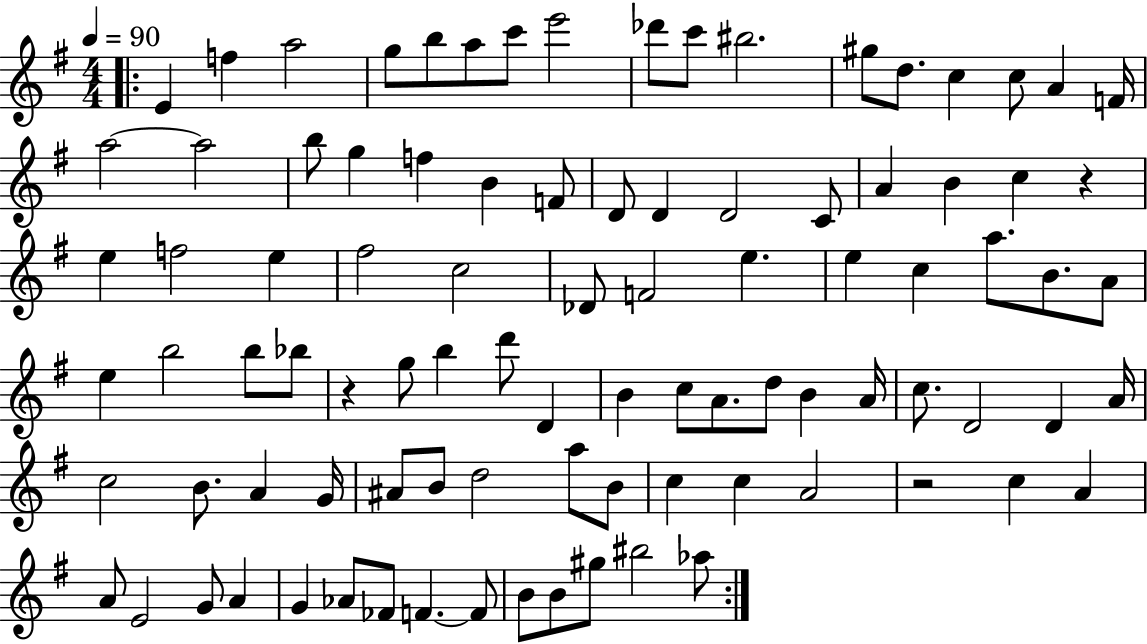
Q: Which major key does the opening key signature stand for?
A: G major